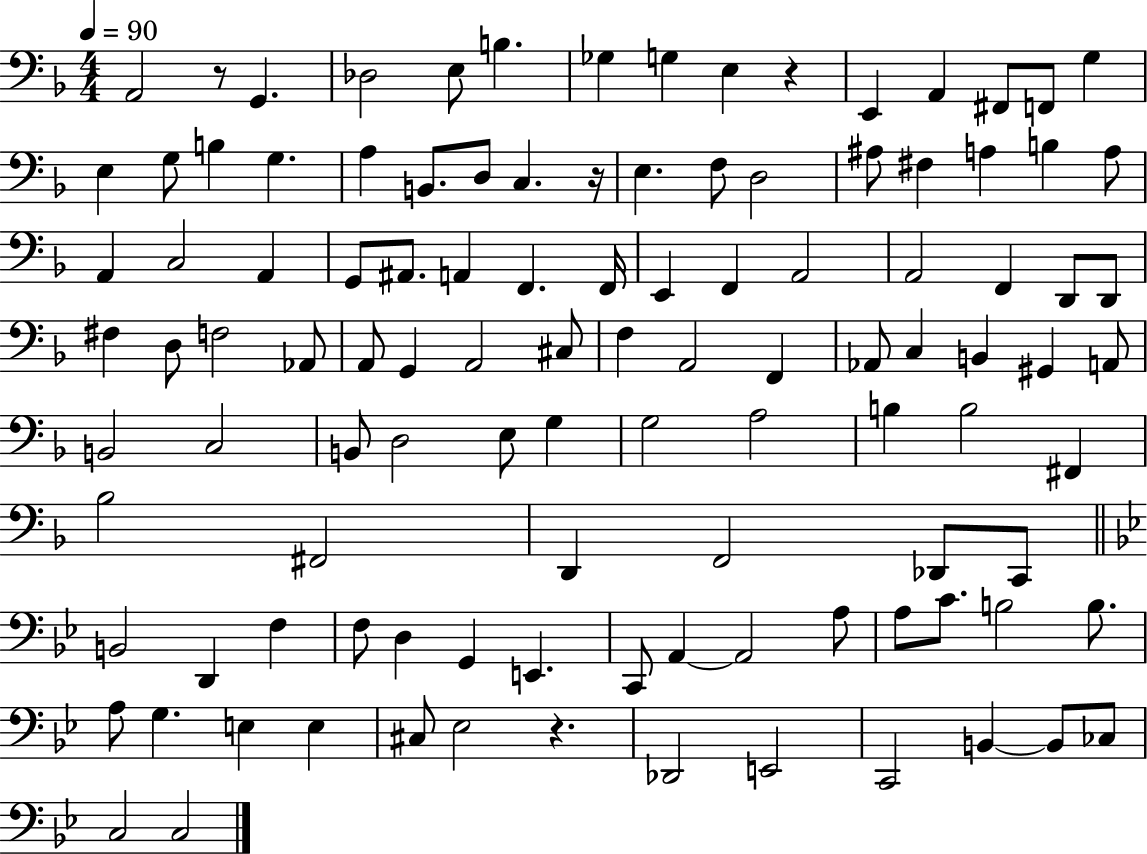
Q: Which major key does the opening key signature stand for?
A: F major